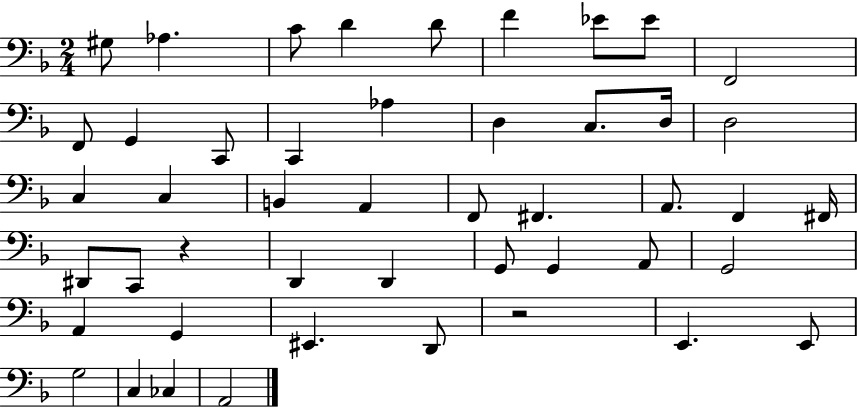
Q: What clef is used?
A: bass